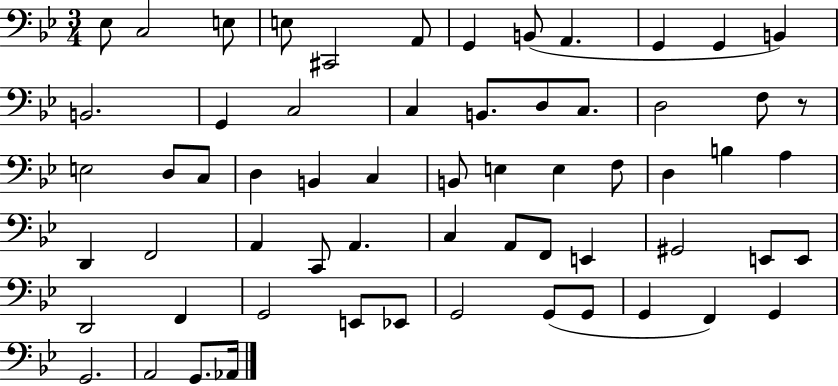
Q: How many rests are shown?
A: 1